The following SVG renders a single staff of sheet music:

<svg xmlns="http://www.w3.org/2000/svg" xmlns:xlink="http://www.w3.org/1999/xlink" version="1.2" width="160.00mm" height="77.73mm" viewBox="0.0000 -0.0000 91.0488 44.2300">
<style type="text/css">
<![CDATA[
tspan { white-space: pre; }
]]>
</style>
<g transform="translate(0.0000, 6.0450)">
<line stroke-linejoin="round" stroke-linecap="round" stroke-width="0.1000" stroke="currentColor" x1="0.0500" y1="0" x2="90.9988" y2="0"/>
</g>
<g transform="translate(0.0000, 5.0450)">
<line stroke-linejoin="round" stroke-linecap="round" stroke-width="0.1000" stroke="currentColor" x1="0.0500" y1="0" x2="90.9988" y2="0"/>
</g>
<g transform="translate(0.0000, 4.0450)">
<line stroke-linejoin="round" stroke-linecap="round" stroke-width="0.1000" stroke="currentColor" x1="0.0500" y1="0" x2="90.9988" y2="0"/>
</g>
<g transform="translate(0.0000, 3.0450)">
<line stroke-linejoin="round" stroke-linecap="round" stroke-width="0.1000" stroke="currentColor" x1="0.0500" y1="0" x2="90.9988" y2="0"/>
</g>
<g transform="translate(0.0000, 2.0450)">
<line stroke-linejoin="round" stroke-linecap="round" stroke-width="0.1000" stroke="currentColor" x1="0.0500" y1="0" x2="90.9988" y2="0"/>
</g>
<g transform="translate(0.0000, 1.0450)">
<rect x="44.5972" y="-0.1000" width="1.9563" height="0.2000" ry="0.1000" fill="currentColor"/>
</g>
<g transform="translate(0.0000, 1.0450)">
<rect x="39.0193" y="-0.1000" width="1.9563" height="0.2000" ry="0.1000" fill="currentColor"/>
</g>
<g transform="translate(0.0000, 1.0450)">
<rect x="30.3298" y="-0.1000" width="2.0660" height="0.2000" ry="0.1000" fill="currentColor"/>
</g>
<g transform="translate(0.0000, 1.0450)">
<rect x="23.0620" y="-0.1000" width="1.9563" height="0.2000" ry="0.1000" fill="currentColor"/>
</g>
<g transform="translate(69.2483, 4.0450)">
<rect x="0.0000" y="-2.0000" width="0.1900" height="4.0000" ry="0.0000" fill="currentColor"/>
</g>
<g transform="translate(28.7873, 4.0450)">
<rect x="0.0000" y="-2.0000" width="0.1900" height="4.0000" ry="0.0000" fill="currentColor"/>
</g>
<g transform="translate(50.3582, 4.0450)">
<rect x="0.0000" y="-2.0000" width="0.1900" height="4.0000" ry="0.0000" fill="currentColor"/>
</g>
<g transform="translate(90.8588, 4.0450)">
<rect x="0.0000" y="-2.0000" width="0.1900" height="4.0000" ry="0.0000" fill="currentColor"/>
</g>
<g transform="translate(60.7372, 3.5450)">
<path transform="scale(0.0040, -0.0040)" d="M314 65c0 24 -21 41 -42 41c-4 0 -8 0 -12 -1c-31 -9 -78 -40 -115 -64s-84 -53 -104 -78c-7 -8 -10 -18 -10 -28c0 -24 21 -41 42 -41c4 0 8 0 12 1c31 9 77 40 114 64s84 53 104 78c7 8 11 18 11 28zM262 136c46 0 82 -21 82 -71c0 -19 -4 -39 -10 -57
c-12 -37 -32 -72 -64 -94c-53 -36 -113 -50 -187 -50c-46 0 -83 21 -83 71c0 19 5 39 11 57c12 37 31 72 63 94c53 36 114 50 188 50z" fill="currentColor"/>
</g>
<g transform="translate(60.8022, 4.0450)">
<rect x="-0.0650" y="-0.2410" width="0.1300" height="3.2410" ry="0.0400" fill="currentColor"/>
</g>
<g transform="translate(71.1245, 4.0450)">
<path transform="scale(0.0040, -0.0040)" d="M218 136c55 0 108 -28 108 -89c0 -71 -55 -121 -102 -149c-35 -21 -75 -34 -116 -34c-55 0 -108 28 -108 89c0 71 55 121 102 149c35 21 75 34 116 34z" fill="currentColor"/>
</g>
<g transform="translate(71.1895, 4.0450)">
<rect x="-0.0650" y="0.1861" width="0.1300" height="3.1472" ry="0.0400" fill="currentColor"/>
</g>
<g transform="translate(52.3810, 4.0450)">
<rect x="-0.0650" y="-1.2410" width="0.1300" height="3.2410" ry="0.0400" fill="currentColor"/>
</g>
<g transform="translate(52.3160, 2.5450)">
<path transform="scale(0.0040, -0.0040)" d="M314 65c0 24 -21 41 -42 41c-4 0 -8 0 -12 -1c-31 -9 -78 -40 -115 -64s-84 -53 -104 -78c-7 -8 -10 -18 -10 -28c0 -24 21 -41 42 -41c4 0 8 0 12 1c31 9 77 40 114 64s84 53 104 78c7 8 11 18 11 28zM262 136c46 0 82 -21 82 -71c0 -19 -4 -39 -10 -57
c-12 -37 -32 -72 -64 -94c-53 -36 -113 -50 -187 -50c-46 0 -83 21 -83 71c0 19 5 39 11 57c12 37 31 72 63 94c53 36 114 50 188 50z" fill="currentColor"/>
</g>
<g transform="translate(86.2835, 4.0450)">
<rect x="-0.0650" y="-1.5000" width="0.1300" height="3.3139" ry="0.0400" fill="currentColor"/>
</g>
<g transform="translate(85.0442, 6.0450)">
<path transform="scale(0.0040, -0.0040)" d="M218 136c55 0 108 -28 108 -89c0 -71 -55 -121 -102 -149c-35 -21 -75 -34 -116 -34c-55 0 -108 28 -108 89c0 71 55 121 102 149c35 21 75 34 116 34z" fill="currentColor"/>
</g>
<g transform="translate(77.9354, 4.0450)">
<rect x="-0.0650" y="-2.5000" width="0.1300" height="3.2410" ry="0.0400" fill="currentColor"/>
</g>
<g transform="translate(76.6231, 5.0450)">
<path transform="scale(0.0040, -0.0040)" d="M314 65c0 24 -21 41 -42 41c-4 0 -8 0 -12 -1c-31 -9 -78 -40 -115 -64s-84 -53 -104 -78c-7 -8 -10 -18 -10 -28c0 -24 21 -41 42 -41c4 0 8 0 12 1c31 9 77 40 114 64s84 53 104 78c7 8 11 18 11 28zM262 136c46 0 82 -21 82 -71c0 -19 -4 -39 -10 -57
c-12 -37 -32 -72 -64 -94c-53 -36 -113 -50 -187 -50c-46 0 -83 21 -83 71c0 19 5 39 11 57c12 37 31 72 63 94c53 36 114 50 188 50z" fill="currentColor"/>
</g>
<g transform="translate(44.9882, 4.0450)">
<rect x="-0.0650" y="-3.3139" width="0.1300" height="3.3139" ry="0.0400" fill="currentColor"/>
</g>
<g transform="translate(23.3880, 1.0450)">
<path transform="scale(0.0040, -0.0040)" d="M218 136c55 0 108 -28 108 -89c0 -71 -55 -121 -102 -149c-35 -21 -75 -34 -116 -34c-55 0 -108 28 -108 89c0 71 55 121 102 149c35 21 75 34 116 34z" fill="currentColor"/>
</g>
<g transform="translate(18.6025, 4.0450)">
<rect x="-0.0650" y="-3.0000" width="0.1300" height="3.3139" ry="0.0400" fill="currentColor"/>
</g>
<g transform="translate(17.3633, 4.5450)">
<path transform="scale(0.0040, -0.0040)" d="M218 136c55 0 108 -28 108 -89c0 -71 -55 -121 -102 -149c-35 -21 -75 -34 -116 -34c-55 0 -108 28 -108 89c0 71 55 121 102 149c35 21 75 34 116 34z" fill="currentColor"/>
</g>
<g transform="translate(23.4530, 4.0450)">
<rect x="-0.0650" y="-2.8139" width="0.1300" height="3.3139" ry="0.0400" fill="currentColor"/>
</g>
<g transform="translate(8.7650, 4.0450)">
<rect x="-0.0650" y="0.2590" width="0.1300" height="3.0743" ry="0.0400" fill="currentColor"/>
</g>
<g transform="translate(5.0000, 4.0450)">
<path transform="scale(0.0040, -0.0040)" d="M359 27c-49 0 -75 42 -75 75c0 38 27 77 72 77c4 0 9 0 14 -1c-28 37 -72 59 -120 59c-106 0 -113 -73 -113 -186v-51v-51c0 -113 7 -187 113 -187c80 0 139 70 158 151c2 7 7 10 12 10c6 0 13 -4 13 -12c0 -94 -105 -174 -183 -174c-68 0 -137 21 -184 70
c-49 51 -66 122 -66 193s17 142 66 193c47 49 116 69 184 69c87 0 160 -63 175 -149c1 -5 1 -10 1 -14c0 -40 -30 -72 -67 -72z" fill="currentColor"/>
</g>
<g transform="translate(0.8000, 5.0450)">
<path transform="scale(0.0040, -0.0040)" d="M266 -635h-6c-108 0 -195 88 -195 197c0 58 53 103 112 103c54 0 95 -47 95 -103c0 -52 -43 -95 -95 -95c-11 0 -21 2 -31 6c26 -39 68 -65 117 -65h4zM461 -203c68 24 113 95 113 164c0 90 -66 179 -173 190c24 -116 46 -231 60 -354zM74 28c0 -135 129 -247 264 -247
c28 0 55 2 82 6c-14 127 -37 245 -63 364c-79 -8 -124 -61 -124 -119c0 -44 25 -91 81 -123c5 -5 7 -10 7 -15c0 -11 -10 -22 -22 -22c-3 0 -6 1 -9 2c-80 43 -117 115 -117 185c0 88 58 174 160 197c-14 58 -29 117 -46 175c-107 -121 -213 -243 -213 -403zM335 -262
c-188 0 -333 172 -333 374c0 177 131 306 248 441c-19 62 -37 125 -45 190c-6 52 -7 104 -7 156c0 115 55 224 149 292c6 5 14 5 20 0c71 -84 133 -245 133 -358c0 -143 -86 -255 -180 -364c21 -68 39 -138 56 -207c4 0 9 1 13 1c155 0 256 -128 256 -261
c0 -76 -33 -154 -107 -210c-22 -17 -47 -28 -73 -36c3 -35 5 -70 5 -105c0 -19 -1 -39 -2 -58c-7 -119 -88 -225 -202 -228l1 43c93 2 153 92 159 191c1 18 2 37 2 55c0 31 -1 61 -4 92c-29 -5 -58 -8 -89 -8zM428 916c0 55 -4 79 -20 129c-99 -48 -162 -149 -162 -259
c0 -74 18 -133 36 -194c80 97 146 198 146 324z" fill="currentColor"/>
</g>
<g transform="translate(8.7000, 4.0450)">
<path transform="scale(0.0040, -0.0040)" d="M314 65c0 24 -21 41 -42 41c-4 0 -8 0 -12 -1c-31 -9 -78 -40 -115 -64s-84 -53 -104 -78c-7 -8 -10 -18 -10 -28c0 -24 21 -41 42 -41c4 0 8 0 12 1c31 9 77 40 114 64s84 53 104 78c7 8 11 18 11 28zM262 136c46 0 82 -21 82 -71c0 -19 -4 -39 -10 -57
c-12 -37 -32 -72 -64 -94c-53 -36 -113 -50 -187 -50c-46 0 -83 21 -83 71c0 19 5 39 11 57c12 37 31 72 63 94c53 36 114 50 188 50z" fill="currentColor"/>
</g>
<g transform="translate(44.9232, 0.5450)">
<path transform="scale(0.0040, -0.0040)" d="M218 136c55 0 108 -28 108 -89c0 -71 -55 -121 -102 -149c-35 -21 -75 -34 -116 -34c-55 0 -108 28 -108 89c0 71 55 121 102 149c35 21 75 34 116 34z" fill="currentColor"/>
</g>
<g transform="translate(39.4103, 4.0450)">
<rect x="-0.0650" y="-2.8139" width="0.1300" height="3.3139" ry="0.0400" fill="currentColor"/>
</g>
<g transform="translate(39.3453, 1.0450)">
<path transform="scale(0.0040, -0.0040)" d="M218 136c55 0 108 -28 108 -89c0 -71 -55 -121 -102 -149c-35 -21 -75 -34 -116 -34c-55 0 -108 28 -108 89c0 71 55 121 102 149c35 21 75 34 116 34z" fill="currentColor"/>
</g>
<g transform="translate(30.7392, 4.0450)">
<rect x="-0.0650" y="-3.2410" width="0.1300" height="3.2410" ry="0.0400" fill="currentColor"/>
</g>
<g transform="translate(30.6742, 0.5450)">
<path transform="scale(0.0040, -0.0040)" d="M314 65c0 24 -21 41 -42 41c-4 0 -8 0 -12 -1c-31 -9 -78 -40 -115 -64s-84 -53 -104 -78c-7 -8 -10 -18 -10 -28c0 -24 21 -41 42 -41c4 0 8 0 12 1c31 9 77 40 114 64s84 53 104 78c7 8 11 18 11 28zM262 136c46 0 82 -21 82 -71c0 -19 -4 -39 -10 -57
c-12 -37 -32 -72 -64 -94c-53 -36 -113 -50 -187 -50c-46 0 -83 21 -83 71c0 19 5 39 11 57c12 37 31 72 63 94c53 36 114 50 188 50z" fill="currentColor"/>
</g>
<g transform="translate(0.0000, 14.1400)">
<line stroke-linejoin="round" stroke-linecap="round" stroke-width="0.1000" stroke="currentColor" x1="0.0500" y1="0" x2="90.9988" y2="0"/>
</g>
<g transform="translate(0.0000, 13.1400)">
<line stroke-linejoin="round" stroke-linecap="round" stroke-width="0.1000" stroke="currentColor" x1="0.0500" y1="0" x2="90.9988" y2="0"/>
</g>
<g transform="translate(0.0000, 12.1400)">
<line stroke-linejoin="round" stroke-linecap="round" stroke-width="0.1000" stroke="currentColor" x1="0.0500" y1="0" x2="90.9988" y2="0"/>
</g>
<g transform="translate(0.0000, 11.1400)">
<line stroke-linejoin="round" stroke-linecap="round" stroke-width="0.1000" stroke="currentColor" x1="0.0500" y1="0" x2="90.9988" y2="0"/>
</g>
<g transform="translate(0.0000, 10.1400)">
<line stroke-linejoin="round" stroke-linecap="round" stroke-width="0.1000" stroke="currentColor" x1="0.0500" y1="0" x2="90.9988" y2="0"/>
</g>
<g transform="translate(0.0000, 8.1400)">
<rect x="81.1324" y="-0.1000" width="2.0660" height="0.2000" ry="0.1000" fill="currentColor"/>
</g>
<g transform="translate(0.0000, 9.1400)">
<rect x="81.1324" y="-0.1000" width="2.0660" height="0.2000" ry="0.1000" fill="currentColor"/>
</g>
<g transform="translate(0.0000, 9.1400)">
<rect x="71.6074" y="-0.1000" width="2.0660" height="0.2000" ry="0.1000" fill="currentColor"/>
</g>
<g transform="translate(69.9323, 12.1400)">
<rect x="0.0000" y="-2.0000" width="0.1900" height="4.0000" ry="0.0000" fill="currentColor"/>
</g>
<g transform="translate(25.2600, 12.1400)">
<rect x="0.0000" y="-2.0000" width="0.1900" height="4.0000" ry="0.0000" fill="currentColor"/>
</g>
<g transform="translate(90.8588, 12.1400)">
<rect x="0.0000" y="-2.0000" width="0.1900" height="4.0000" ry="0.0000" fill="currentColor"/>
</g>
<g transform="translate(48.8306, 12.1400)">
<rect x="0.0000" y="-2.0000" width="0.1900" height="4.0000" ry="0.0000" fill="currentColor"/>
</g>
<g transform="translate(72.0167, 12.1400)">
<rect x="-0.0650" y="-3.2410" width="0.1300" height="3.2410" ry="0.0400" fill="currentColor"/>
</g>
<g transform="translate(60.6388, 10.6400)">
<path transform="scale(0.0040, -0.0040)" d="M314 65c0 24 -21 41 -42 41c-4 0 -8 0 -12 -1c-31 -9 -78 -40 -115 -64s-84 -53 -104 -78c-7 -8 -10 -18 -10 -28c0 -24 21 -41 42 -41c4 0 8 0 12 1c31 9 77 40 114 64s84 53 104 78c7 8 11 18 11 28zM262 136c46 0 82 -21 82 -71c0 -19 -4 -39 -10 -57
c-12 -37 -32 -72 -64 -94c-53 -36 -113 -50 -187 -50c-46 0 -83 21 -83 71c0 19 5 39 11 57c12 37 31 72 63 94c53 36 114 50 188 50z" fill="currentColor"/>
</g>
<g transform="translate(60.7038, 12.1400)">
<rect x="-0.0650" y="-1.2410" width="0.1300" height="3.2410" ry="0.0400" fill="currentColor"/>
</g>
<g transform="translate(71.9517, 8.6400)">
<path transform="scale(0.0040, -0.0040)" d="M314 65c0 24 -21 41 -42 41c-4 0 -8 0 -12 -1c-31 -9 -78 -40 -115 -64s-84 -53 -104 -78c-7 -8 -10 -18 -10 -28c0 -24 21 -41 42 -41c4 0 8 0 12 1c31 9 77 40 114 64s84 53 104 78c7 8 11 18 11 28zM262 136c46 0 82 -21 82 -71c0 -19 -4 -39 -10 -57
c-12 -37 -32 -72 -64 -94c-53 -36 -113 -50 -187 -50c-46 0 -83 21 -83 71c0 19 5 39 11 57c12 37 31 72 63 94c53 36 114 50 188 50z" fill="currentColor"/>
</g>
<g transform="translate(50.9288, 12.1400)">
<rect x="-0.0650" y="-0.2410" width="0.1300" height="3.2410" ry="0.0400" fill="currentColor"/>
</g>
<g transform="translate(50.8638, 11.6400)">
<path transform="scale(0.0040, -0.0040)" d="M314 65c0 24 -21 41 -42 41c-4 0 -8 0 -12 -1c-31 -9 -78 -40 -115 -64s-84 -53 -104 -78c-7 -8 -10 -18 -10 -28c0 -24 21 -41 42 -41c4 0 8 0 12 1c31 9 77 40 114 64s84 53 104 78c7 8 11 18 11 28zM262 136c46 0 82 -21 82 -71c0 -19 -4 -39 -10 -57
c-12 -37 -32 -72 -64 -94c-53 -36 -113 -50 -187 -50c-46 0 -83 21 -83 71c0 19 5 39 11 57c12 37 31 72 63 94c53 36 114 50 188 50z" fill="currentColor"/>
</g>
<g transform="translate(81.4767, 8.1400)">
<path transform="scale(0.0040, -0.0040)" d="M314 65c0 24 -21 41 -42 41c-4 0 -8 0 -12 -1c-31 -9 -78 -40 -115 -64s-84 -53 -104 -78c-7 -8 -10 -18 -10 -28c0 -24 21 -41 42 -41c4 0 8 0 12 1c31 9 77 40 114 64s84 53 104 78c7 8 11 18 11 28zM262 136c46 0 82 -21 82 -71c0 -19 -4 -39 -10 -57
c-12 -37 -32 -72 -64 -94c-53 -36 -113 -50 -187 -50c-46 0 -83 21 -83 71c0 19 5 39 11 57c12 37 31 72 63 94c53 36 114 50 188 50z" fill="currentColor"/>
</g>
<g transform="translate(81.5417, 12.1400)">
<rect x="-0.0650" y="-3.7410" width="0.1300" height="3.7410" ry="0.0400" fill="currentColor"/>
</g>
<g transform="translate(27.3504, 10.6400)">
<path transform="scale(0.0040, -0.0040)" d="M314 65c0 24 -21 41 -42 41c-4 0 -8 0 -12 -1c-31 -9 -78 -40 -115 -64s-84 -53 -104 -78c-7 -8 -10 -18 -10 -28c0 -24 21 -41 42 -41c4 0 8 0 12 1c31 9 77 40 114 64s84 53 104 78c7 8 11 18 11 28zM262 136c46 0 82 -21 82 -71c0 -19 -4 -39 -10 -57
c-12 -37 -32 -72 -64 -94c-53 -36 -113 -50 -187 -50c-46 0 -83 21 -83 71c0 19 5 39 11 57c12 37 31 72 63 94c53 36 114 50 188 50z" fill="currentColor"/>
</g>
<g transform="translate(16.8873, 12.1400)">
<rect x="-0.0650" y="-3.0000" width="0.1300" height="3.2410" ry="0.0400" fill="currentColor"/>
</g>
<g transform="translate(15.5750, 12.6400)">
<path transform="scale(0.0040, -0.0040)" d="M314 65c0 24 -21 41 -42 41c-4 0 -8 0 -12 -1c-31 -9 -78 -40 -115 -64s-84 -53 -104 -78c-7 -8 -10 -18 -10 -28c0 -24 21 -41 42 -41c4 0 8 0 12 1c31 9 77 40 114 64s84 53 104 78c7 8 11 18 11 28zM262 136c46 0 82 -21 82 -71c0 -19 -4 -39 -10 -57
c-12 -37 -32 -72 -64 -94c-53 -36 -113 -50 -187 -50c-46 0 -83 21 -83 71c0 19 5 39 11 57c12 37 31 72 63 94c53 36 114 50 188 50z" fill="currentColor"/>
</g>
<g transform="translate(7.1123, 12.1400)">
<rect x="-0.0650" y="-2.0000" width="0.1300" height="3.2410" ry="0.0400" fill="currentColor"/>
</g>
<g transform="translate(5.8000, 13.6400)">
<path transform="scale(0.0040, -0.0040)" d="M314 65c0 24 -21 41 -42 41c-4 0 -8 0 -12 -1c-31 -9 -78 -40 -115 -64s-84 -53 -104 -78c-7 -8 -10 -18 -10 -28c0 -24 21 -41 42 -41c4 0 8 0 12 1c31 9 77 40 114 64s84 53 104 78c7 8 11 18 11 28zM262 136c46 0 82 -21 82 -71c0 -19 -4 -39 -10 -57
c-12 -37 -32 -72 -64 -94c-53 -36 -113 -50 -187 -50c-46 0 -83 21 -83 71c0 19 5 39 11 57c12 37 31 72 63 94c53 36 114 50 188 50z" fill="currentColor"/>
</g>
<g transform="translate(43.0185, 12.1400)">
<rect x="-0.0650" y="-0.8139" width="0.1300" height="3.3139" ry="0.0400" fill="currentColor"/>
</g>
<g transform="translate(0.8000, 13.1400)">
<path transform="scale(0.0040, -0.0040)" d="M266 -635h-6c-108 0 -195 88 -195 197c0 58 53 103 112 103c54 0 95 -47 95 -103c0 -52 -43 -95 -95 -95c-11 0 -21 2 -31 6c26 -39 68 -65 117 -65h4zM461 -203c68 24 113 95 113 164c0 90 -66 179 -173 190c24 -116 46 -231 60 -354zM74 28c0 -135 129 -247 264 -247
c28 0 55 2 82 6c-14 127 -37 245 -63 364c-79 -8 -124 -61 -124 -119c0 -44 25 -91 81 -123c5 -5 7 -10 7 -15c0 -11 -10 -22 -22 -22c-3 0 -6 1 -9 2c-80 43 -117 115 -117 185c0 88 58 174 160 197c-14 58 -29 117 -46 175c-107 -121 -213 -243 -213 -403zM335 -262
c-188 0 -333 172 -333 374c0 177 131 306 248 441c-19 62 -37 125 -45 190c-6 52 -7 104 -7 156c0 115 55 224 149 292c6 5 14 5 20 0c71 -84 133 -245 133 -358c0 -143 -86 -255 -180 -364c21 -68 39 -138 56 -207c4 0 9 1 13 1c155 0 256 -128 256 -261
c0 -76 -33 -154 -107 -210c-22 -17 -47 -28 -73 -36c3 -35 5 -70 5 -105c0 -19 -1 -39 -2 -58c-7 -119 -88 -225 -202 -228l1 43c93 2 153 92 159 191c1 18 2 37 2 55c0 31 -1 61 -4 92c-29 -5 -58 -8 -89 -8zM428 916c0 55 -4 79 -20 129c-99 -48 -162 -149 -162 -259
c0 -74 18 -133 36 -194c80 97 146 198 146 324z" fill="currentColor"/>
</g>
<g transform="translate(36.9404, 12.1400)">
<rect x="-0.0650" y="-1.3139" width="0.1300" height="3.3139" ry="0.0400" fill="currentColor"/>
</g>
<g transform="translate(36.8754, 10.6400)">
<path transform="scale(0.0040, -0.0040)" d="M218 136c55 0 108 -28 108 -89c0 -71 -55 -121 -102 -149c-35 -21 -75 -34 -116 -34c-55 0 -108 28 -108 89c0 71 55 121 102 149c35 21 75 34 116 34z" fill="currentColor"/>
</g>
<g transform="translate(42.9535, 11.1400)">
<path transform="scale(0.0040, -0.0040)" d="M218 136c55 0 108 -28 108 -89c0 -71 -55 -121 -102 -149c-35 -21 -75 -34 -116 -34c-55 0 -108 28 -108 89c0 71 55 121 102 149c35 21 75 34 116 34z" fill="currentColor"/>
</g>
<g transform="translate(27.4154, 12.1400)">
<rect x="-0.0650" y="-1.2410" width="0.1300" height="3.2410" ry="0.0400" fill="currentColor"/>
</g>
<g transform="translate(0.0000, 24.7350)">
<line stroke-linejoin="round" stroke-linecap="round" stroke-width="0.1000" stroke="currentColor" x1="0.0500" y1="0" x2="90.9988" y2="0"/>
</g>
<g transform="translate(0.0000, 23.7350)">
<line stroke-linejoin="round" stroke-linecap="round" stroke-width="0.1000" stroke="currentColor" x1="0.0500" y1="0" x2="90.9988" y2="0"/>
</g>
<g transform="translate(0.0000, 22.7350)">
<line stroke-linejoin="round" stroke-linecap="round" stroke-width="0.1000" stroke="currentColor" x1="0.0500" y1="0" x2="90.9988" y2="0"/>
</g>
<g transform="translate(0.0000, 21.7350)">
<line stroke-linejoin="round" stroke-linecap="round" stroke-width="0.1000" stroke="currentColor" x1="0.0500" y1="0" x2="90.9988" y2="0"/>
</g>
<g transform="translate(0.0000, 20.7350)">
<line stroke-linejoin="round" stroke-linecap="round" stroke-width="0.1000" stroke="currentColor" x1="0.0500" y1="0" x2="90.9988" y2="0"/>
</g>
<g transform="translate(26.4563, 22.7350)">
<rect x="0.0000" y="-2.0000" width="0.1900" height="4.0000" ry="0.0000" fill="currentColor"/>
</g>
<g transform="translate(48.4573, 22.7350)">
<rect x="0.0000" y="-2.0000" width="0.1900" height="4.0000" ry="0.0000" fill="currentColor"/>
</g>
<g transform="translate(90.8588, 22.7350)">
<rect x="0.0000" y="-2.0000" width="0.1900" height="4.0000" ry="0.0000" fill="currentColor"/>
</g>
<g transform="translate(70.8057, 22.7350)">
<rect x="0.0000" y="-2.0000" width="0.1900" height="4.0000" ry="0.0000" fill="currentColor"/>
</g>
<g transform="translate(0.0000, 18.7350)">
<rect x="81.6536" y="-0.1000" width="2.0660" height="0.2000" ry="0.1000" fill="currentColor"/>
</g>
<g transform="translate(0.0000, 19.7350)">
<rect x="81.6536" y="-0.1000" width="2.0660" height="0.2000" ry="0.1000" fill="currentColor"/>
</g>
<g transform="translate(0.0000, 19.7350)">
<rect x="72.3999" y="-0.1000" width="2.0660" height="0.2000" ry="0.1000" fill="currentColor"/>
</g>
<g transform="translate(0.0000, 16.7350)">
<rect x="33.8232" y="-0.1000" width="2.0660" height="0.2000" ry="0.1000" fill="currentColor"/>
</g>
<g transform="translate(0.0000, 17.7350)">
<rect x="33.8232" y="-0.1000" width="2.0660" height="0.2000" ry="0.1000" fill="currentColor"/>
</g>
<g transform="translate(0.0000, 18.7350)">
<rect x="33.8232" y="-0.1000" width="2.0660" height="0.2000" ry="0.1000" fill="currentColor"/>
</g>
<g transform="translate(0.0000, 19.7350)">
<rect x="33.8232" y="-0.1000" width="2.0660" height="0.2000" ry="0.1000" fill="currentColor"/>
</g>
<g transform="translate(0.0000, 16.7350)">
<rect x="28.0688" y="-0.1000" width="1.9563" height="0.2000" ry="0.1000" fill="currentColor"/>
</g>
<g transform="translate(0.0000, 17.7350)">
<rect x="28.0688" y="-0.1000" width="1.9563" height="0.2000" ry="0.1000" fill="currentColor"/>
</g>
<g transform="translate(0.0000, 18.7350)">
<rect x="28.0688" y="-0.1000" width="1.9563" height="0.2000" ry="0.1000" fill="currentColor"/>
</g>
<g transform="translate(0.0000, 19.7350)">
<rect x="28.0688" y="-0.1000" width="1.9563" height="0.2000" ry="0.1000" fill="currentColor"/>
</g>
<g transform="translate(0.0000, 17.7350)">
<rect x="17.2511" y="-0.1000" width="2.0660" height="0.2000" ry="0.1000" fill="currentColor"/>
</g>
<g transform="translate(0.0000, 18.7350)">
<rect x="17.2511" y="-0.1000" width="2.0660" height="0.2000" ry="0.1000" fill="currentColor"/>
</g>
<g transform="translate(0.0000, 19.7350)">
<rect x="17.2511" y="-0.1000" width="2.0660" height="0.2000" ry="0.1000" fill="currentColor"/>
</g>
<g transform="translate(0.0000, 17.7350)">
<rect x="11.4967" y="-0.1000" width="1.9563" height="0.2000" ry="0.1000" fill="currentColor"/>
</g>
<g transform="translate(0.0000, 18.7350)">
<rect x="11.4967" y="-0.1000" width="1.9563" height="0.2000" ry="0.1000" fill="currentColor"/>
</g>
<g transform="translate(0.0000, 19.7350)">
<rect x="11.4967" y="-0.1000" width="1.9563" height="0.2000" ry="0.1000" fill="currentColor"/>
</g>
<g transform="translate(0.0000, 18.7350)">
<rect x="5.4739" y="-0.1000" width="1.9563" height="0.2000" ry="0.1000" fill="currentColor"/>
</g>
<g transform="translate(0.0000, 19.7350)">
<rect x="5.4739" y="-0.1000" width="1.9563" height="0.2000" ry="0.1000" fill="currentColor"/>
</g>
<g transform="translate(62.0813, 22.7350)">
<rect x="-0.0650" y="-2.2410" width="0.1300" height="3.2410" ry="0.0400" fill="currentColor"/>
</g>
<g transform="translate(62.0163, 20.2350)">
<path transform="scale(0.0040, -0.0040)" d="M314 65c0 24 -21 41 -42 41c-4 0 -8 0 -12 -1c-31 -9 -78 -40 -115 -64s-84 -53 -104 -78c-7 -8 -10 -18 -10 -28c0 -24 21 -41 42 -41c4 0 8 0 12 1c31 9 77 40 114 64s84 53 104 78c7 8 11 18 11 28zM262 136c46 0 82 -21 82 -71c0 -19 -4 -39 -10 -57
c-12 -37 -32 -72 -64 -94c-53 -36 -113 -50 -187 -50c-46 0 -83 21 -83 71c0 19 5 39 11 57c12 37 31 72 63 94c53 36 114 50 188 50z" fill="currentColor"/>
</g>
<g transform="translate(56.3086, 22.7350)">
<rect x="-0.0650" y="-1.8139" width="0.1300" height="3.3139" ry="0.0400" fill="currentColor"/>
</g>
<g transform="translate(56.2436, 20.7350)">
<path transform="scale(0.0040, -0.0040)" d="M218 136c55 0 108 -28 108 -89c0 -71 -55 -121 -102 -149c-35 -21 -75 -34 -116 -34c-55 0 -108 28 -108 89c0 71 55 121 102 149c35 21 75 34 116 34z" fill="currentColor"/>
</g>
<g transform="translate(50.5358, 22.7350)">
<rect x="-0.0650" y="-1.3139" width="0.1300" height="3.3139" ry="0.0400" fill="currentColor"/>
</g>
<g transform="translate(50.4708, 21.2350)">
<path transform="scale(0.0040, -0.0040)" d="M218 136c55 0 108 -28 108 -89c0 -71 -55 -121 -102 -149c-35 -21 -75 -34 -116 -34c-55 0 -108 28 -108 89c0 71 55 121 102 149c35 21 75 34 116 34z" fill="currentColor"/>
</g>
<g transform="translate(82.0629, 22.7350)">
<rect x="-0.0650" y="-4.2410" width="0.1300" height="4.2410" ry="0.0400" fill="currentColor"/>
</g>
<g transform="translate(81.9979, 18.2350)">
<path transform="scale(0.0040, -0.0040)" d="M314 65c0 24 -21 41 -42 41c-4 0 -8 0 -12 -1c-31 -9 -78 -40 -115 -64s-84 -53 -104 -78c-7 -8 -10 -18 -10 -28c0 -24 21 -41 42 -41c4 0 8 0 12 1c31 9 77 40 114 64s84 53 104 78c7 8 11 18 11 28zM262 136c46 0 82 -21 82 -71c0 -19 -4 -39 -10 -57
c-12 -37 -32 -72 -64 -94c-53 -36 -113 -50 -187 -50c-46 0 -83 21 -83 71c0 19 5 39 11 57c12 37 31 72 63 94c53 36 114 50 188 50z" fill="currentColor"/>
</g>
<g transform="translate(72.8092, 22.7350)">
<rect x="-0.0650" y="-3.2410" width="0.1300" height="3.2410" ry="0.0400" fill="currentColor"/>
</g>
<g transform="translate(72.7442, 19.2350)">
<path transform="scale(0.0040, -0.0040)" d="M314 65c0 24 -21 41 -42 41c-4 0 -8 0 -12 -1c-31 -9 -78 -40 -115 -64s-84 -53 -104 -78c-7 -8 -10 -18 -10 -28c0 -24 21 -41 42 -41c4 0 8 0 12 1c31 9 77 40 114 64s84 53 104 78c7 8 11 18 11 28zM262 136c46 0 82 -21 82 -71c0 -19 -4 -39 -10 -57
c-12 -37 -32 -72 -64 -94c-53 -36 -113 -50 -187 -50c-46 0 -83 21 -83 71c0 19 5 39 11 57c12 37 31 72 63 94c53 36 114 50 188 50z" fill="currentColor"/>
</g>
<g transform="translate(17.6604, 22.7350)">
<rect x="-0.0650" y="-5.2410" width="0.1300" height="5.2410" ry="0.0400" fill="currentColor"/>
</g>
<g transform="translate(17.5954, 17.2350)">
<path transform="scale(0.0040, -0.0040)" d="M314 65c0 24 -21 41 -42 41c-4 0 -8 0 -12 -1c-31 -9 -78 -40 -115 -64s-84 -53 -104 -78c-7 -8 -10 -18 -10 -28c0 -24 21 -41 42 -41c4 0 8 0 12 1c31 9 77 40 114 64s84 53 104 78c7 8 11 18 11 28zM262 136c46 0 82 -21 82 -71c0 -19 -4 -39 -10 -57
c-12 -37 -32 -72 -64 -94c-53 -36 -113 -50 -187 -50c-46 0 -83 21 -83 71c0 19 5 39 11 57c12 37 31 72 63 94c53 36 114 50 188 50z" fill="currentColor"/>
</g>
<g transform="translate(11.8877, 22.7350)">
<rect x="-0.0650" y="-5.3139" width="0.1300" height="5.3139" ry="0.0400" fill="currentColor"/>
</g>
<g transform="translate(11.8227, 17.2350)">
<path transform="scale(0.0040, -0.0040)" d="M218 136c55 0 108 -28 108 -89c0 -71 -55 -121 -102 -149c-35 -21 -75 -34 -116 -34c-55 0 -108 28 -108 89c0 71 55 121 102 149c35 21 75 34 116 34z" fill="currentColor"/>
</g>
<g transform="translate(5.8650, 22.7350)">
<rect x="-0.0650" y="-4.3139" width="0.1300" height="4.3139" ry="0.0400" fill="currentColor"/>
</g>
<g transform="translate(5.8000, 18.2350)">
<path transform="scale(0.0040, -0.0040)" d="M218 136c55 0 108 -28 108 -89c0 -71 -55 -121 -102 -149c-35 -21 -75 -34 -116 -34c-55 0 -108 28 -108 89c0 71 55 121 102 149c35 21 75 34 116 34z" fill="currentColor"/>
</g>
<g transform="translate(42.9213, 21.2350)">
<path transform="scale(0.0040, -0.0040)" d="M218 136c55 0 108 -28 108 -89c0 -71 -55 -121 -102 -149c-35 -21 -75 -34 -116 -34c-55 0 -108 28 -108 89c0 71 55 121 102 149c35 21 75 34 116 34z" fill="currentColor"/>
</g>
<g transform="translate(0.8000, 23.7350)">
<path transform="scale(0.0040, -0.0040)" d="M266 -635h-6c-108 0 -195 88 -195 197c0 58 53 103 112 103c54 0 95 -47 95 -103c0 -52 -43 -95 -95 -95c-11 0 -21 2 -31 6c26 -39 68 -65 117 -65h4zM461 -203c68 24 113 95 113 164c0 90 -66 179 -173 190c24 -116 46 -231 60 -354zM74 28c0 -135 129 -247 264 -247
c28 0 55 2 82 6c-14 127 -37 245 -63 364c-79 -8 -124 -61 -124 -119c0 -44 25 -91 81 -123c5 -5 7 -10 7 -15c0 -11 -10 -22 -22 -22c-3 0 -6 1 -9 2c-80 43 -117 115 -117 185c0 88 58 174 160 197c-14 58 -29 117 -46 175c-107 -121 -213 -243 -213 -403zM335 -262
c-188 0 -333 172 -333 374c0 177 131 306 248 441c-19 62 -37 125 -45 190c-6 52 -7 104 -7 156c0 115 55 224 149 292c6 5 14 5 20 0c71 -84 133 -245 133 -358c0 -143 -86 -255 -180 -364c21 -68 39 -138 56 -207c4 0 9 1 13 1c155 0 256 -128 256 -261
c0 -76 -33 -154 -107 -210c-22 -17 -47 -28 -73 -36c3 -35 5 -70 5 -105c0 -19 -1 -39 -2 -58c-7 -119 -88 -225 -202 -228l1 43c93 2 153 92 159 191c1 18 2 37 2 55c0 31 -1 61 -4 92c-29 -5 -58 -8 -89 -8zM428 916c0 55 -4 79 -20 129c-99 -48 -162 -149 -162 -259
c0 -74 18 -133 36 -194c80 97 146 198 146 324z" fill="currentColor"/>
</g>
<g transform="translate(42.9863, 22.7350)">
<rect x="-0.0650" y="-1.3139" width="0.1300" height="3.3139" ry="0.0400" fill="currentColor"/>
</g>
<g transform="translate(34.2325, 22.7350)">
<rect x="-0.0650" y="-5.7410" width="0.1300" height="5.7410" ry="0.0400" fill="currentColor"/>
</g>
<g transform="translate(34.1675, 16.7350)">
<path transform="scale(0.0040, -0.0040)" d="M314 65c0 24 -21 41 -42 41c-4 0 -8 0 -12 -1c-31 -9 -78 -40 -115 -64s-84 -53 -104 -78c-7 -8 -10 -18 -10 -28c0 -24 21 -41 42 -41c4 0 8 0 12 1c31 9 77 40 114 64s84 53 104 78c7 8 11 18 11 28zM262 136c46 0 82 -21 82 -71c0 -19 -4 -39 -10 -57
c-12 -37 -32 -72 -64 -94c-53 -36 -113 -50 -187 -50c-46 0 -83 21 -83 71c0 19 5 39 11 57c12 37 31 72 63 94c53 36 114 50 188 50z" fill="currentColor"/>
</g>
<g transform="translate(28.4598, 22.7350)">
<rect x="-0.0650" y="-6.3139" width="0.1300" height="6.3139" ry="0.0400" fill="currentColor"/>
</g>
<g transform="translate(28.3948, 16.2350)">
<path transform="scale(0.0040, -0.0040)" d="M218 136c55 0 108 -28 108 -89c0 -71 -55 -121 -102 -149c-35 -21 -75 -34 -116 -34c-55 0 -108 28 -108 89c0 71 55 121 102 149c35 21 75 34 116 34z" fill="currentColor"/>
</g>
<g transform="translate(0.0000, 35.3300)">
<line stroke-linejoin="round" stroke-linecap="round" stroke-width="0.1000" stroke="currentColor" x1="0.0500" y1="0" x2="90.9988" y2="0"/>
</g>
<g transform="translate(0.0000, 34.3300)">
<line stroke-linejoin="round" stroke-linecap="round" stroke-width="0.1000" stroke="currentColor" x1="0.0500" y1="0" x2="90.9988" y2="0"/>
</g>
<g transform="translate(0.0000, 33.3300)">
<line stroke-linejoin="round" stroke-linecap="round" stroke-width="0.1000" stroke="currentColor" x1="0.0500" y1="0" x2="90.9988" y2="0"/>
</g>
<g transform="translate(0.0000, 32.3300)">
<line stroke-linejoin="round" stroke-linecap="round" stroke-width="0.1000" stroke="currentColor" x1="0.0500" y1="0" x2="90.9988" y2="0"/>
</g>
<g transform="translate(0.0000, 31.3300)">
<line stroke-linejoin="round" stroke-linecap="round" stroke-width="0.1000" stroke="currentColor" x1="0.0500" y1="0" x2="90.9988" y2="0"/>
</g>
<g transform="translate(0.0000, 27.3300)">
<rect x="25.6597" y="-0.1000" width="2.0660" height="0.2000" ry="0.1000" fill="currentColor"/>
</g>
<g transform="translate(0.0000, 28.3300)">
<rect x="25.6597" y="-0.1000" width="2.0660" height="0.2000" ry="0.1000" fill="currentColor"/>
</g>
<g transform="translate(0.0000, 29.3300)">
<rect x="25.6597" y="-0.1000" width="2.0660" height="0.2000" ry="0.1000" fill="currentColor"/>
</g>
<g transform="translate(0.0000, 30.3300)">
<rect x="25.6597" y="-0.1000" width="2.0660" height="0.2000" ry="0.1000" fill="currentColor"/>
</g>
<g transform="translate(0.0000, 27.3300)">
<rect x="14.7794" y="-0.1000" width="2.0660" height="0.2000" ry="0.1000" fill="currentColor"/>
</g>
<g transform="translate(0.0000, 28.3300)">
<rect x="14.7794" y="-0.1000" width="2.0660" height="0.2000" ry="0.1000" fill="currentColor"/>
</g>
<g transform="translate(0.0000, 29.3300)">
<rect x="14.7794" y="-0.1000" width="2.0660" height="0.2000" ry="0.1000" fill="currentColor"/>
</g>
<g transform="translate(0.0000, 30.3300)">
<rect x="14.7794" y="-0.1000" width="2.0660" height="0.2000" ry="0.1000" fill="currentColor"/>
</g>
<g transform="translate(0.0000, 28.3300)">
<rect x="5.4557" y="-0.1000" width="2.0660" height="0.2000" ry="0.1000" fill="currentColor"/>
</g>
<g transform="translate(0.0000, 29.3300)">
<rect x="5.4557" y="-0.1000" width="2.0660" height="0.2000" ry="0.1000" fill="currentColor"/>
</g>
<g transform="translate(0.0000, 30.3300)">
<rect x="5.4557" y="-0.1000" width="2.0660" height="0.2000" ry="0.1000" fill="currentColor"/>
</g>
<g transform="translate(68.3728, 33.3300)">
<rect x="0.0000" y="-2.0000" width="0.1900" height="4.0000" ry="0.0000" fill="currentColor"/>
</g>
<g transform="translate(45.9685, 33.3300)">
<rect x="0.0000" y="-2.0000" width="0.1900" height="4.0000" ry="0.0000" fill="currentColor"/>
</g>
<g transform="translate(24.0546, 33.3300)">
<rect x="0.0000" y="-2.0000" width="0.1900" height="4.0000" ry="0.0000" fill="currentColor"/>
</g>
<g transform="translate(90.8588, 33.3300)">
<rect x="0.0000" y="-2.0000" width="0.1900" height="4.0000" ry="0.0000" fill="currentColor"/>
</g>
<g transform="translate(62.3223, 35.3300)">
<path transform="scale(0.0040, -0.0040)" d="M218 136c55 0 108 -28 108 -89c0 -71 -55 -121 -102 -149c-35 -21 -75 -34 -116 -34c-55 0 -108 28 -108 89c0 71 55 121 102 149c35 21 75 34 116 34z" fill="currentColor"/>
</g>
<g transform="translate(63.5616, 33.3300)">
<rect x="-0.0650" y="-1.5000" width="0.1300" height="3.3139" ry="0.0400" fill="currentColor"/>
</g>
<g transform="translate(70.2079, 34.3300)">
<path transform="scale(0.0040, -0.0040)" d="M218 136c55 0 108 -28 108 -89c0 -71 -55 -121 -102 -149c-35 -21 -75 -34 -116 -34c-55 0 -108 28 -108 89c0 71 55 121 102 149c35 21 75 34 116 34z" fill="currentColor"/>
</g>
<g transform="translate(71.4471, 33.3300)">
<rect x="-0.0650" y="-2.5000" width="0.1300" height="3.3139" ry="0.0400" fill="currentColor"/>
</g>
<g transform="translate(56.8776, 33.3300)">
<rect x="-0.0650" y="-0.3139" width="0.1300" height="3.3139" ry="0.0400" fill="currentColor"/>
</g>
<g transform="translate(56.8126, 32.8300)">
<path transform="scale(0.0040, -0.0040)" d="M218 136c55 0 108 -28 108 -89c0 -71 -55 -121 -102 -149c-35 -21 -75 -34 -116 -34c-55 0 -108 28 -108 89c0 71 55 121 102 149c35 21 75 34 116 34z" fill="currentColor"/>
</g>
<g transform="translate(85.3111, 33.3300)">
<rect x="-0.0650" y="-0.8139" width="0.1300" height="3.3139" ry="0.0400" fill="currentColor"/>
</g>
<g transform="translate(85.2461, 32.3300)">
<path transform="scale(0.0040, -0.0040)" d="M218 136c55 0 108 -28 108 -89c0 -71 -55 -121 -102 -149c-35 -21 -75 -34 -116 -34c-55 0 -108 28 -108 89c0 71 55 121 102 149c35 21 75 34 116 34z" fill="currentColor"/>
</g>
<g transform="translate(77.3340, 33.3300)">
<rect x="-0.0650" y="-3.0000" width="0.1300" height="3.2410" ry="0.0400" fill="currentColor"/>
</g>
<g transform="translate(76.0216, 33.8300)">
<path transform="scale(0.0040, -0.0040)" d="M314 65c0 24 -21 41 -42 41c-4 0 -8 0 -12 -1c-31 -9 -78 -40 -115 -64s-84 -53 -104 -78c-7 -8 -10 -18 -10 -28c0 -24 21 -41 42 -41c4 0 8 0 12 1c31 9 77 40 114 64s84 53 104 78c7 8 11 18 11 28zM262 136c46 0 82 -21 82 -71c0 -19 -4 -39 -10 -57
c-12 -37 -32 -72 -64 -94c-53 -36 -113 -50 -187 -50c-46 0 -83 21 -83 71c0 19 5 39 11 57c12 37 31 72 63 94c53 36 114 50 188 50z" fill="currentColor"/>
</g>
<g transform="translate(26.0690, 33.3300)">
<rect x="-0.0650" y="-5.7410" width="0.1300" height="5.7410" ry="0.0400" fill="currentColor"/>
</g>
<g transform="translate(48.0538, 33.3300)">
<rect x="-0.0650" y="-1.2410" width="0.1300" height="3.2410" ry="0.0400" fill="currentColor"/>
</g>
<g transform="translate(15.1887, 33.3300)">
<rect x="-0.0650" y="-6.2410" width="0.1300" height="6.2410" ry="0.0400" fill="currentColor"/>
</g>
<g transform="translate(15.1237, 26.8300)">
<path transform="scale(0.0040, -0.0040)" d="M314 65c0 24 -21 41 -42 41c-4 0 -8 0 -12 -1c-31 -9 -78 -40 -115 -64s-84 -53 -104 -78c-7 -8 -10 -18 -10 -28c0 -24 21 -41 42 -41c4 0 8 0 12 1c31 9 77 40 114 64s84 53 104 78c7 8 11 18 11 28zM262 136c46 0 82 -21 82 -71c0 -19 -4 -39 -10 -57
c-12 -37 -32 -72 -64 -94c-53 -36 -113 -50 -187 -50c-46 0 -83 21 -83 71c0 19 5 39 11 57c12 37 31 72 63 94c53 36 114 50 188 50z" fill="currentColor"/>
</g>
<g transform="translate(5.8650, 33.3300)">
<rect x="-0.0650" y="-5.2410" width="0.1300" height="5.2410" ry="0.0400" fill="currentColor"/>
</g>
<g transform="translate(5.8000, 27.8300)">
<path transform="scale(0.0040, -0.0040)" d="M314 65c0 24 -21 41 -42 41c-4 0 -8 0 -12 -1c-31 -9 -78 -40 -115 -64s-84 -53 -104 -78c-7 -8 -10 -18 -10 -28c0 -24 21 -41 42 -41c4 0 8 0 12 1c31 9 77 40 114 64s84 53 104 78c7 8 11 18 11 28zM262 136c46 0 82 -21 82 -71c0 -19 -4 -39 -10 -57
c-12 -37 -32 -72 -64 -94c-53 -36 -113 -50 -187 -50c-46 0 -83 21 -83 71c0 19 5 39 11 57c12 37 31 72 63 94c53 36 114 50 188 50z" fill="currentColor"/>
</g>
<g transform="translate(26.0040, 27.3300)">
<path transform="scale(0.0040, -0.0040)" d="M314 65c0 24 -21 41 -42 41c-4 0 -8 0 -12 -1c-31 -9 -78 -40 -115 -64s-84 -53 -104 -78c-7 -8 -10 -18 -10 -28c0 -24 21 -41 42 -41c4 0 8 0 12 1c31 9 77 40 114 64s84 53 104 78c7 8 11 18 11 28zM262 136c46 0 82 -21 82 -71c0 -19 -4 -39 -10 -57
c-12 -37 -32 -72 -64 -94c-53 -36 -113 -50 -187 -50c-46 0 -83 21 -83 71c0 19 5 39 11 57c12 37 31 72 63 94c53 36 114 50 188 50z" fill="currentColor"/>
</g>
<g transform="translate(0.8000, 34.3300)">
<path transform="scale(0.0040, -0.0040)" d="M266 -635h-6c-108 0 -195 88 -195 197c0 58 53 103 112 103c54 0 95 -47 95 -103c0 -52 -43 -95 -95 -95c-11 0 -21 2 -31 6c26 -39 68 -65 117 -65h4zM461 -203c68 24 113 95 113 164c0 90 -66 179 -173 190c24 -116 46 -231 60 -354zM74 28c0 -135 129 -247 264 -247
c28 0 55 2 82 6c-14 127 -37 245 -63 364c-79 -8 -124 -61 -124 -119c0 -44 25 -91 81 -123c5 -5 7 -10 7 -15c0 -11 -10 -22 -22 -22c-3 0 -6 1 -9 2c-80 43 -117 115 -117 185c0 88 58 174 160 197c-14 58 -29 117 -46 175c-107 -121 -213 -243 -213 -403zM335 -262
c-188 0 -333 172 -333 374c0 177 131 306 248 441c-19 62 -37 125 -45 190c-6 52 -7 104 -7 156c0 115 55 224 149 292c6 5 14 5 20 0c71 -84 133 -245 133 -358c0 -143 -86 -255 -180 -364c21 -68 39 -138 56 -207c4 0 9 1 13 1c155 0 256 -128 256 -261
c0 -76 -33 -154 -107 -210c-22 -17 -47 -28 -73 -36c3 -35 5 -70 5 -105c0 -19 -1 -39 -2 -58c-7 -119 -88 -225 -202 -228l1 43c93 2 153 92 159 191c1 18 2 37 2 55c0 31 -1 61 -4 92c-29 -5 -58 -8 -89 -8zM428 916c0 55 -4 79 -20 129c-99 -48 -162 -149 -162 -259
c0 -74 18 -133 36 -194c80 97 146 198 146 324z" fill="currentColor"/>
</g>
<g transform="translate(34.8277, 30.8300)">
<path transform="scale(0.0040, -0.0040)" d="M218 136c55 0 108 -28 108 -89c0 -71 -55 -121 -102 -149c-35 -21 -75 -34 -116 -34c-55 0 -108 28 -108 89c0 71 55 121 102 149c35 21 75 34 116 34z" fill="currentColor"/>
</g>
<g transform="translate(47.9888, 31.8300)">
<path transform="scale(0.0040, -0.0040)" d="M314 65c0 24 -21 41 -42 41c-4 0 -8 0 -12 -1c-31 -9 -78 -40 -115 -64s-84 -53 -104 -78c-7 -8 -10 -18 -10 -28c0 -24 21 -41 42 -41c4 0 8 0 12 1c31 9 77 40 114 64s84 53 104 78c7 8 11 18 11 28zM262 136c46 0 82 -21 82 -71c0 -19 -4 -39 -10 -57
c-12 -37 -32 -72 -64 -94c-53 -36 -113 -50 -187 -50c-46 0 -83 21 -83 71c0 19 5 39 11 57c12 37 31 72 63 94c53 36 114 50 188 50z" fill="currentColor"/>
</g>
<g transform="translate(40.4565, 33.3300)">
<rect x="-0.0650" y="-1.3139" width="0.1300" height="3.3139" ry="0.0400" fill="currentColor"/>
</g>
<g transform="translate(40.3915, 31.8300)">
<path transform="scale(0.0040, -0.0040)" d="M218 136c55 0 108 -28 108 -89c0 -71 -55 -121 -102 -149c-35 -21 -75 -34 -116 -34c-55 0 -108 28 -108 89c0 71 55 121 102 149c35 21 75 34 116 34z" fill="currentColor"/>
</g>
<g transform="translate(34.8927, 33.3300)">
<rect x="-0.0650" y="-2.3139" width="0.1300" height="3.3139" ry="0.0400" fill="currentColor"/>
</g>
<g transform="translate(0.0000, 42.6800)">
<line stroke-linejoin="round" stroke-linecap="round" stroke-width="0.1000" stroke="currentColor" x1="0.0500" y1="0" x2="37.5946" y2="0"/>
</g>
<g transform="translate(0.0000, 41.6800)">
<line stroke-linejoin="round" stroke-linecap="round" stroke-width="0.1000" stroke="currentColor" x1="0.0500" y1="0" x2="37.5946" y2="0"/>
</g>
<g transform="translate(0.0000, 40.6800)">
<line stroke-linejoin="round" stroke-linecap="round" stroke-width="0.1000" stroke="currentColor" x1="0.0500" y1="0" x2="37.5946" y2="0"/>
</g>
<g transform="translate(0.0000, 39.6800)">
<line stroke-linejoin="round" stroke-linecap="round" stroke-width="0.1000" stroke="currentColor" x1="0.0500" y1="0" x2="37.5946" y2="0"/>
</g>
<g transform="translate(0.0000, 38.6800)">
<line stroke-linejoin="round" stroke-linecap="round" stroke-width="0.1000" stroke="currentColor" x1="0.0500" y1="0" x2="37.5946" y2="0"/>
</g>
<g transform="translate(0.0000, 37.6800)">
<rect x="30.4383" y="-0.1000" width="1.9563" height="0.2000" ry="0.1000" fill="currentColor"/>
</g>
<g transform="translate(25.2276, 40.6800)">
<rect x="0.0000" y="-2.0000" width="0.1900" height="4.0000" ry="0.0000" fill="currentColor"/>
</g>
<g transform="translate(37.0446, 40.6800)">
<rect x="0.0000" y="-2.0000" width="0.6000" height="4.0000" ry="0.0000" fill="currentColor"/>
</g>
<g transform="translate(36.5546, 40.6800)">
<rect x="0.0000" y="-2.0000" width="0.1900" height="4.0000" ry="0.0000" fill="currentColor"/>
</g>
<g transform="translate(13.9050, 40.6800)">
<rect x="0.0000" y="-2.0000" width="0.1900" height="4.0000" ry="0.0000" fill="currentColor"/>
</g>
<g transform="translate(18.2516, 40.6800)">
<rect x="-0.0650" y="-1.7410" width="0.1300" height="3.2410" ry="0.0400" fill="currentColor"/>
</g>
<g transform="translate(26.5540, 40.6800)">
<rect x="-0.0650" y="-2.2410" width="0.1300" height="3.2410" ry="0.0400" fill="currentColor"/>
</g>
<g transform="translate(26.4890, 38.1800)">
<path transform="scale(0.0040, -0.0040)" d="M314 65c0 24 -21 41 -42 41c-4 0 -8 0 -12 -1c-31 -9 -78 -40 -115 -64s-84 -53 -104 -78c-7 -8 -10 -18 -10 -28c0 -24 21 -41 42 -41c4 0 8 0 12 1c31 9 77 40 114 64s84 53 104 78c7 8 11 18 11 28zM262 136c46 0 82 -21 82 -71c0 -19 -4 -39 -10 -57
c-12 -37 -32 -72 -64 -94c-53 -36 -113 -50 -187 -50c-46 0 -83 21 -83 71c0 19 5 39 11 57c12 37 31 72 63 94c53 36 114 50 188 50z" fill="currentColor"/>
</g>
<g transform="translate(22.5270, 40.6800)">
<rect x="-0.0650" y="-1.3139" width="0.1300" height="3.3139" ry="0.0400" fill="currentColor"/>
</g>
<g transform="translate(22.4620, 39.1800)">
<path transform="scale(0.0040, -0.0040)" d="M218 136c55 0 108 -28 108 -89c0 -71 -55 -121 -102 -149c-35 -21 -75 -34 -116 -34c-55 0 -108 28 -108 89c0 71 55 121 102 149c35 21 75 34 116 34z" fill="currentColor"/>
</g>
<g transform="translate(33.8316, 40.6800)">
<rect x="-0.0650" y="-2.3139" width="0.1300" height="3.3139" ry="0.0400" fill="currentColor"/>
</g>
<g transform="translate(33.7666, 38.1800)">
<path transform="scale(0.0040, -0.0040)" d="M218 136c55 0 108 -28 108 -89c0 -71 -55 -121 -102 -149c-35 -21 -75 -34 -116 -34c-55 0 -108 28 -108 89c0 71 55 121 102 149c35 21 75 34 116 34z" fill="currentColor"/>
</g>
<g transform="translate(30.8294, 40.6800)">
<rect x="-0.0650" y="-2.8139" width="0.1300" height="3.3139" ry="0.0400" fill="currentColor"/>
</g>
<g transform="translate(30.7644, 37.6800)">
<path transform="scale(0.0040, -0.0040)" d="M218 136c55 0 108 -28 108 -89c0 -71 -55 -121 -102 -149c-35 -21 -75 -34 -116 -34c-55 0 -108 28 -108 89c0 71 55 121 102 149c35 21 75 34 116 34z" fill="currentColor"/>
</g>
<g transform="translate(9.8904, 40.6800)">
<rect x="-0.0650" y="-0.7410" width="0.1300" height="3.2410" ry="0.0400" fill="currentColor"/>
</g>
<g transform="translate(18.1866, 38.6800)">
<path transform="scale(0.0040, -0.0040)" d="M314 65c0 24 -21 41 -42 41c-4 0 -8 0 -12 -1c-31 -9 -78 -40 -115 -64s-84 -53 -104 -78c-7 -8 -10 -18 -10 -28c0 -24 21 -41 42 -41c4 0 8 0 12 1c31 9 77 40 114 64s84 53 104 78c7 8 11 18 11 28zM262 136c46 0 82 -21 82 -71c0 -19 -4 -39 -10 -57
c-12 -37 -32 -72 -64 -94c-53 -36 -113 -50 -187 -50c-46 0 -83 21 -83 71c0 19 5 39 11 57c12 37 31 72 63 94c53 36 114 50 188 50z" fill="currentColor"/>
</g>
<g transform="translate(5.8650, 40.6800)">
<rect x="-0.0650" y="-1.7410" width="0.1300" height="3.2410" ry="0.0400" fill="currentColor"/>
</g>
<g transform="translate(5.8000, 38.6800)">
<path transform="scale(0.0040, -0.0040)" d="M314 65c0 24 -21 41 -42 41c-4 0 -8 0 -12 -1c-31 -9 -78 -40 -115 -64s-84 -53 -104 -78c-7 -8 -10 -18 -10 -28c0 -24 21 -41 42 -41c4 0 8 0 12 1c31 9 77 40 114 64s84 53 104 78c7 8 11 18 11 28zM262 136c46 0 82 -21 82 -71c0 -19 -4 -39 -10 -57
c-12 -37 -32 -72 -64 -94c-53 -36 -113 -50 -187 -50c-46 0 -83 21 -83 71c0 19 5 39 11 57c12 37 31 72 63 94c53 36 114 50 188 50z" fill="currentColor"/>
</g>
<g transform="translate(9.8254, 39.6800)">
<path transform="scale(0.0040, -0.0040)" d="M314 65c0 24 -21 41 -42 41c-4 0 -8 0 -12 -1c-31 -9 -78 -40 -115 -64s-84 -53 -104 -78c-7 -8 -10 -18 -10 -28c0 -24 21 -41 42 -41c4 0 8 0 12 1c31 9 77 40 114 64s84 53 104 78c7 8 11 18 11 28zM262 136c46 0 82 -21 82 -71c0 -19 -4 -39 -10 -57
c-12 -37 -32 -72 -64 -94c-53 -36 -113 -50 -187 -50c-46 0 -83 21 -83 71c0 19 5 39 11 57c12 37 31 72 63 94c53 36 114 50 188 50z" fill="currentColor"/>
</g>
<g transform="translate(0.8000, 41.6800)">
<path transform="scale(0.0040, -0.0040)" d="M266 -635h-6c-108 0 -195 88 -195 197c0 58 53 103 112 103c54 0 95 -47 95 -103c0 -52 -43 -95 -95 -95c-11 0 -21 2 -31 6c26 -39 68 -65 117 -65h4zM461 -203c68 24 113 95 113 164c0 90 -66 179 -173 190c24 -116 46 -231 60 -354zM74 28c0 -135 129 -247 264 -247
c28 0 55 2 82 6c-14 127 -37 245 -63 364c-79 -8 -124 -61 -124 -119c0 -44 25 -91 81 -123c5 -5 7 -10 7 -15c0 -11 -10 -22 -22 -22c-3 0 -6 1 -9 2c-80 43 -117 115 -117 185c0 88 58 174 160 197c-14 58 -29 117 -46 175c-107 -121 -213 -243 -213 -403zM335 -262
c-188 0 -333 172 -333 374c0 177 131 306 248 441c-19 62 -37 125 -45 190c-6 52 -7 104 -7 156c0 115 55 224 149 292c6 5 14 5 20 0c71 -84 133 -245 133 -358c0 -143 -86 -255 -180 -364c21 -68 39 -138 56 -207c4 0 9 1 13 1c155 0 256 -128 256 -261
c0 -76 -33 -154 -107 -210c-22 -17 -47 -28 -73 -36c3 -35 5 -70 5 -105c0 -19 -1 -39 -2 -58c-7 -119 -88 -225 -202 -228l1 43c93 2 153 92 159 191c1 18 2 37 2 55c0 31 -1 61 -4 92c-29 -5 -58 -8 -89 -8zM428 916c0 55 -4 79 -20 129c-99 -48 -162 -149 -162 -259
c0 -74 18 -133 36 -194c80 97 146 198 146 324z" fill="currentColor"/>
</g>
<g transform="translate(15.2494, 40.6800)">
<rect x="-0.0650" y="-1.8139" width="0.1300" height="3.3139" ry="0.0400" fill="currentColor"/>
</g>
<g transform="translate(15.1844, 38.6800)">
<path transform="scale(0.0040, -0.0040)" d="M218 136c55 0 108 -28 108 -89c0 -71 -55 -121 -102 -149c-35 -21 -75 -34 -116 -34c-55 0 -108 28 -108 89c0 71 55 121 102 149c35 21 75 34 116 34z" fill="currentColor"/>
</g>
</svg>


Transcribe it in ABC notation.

X:1
T:
M:C
L:1/8
K:C
B4 A2 a2 | b4 a2 b2 | e4 c4 | B2 G4 E2 |
F4 A4 | e4 e2 d2 | c4 e4 | b4 c'4 |
d'2 f'2 f'4 | a'2 g'4 e2 | e2 f2 g4 | b4 d'4 |
f'4 a'4 | g'4 g2 e2 | e4 c2 E2 | G2 A4 d2 |
f4 d4 | f2 f4 e2 | g4 a2 g2 |]